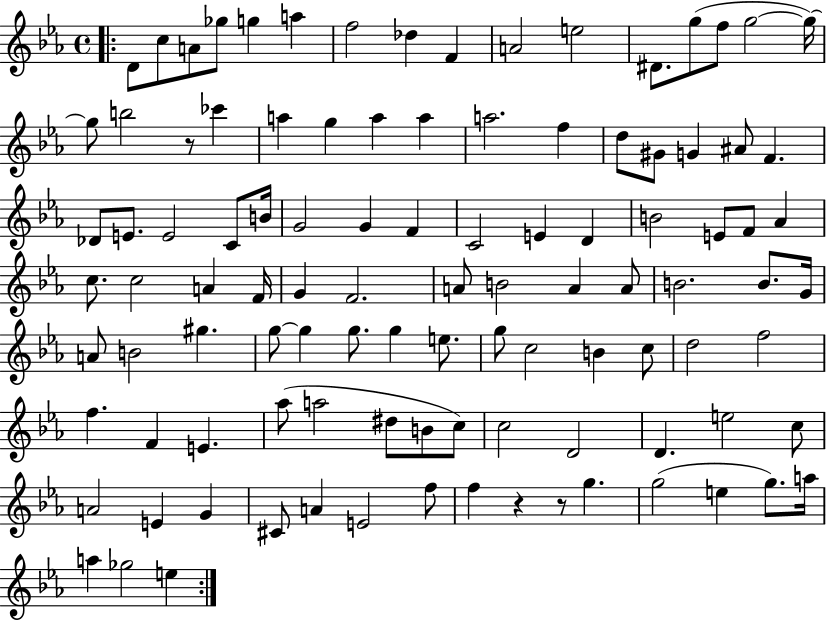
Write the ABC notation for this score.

X:1
T:
M:C
L:1/8
K:Eb
|: D c =A _g =g2 =a2 | f4 _d2 F2 | =A4 =e4 | ^D3/2 (g f g4- g/2-) |
g =b4 z _c'2 | =a2 g2 =a2 =a2 | =a6 f2 | d ^G =G2 ^A F3 |
_D =E3/2 =E4 C =B/2 | G4 G2 F2 | C4 =E2 D2 | =B4 =E F A2 |
c3/2 c4 =A2 F/2 | G2 F6 | =A =B4 =A2 =A | =B6 =B3/2 G/2 |
=A =B4 ^g3 | g- g2 g3/2 g2 =e3/2 | g c4 =B2 c | d4 f4 |
f3 F2 =E3 | (a =a4 ^d =B c) | c4 D4 | D3 =e4 c |
=A4 =E2 G2 | ^C =A2 =E4 f | f2 z2 z g3 | (g4 =e2 g3/2) =a/2 |
=a2 _g4 =e2 :|